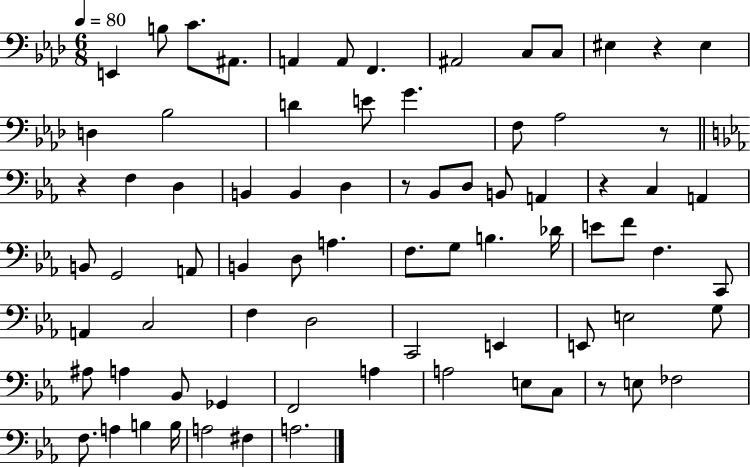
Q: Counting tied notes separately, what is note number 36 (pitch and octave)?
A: A3